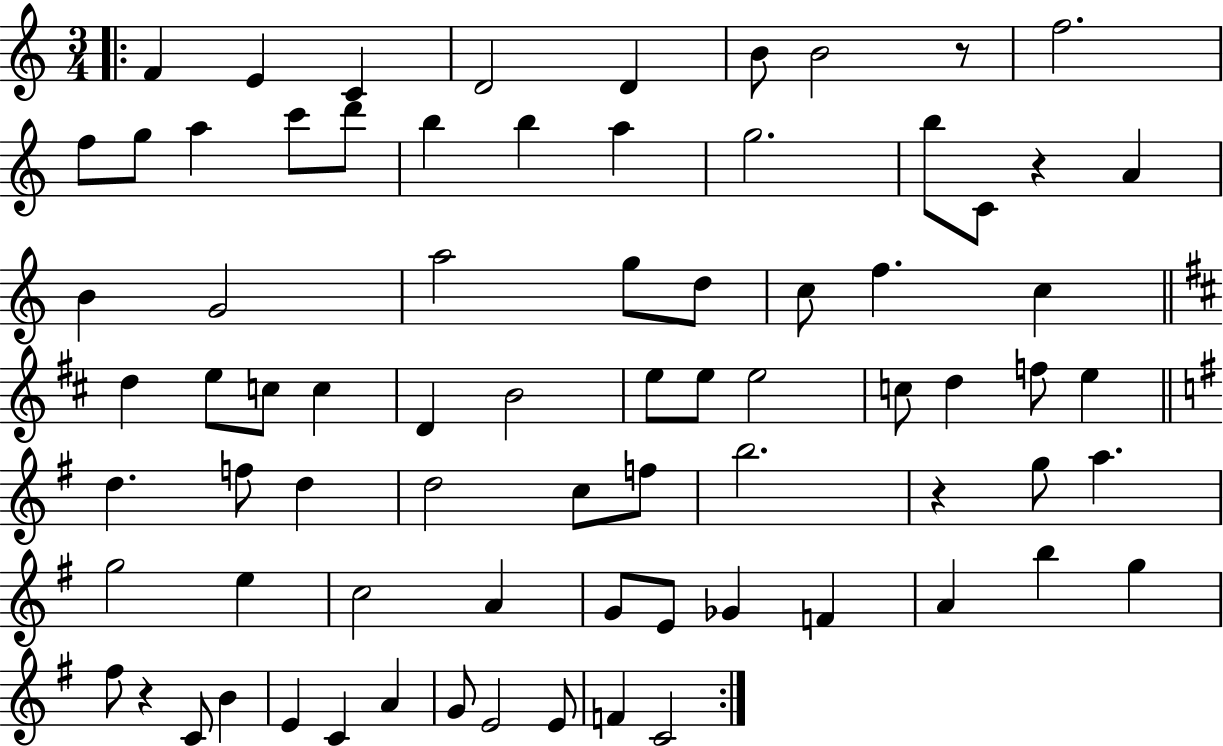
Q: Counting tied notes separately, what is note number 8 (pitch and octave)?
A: F5